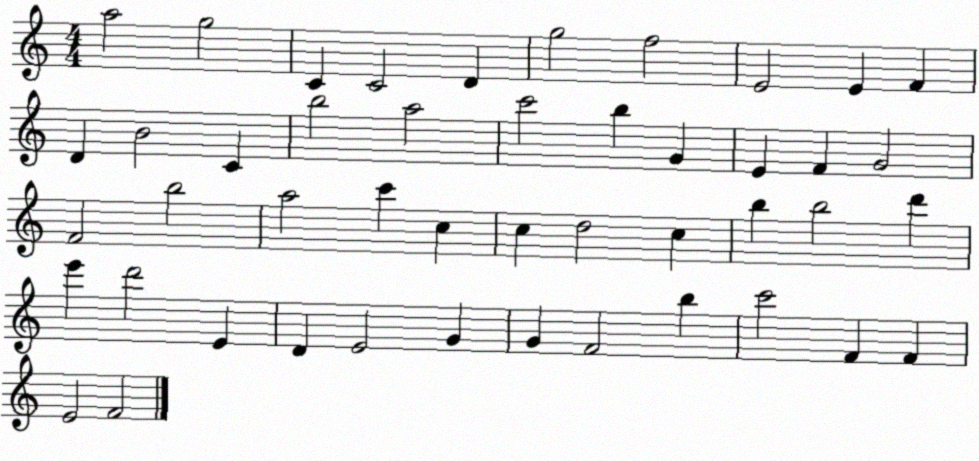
X:1
T:
M:4/4
L:1/8
K:C
a4 g4 | C2 C4 D2 | g4 f4 | E4 E2 F2 |
D2 B4 C2 | b4 a4 | c'4 b2 G2 | E2 F2 G4 |
F4 b4 | a4 c'2 c2 | c2 d4 c2 | b2 b4 d'2 |
e'2 d'4 E2 | D2 E4 G2 | G2 F4 b2 | c'4 F2 F2 |
E4 F4 |]